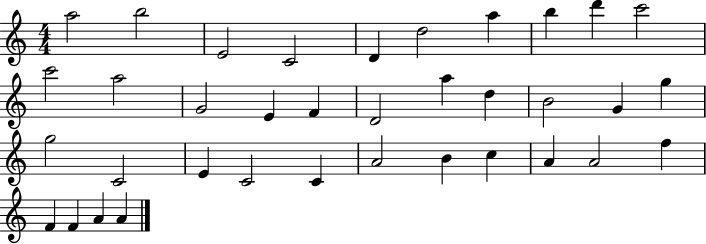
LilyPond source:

{
  \clef treble
  \numericTimeSignature
  \time 4/4
  \key c \major
  a''2 b''2 | e'2 c'2 | d'4 d''2 a''4 | b''4 d'''4 c'''2 | \break c'''2 a''2 | g'2 e'4 f'4 | d'2 a''4 d''4 | b'2 g'4 g''4 | \break g''2 c'2 | e'4 c'2 c'4 | a'2 b'4 c''4 | a'4 a'2 f''4 | \break f'4 f'4 a'4 a'4 | \bar "|."
}